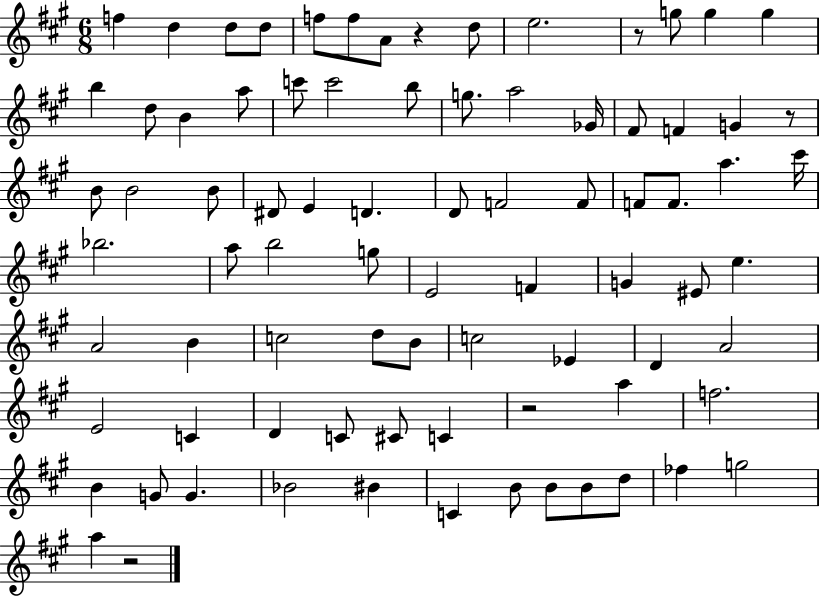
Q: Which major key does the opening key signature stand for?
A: A major